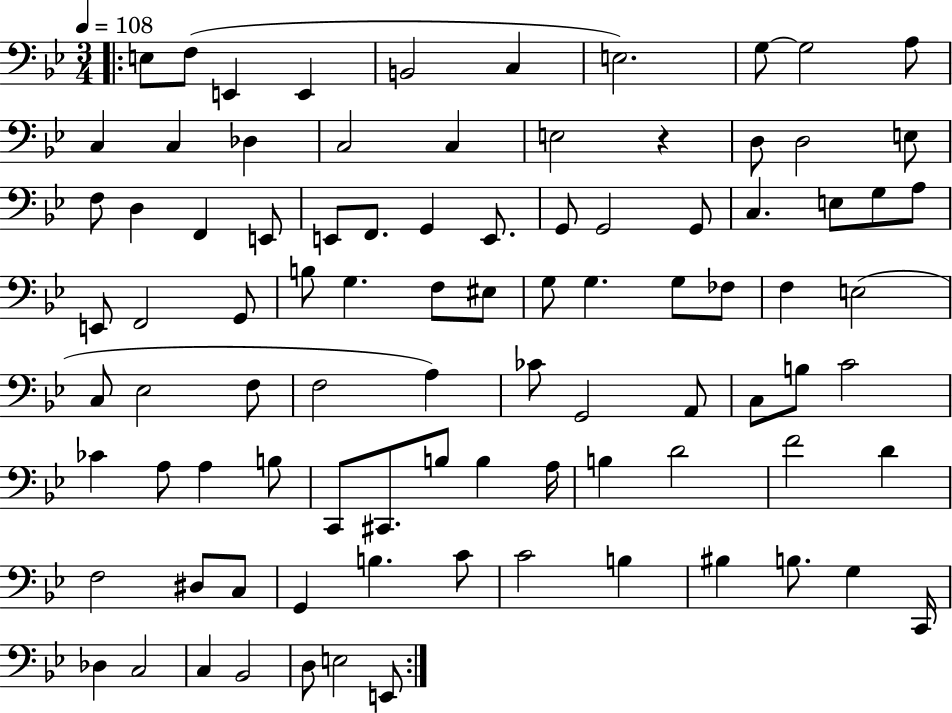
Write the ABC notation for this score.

X:1
T:
M:3/4
L:1/8
Q:1/4=108
K:Bb clef=bass
|: =E, (F, =E,,2 =E,,2 | =B,,4 C,2 | =E,6) | G,- G,4 A, |
C,2 C,2 _D,2 | C,4 C,2 | =E,4 z2 | D, D,4 =E, |
F, D,2 F,,2 =E,, | =E,, F,,3/2 G,,2 =E,,3/2 | G,, G,,4 G,, | C,3 =E, G, A, |
=E,, F,,4 G,, | =B, G,3 F, ^E, | G, G,3 G, _F, | F,2 (=E,4 |
C, E,4 F, | F,4 A,2) | _C G,,4 A,, | C, =B, C4 |
_C2 A, A,2 =B, | C,, ^C,,3/2 =B, =B,2 A,/2 | =B,2 D4 | F4 D2 |
F,4 ^D, C, | G,,2 =B,3 C | C4 =B,2 | ^B,2 =B,3/2 G,2 C,,/2 |
_D,2 C,4 | C,2 B,,4 | D, =E,4 =E,, :|